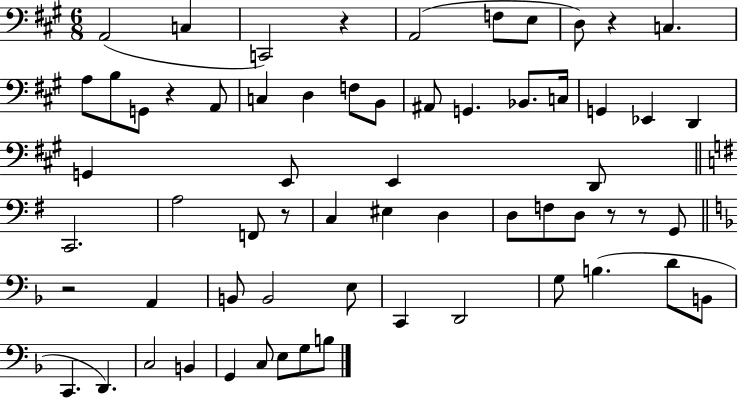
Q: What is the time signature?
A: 6/8